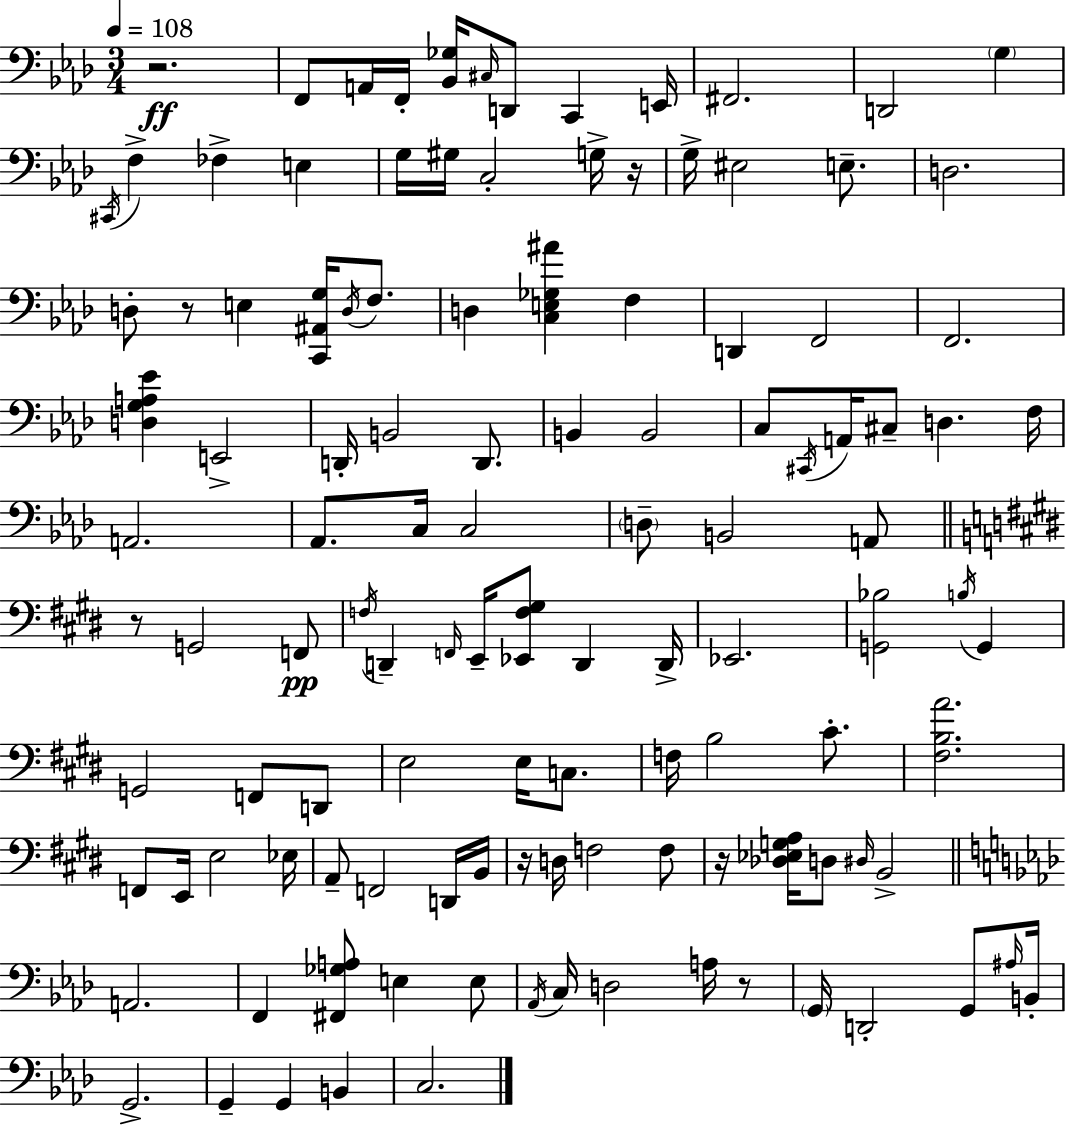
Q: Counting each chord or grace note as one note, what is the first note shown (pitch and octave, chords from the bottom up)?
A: F2